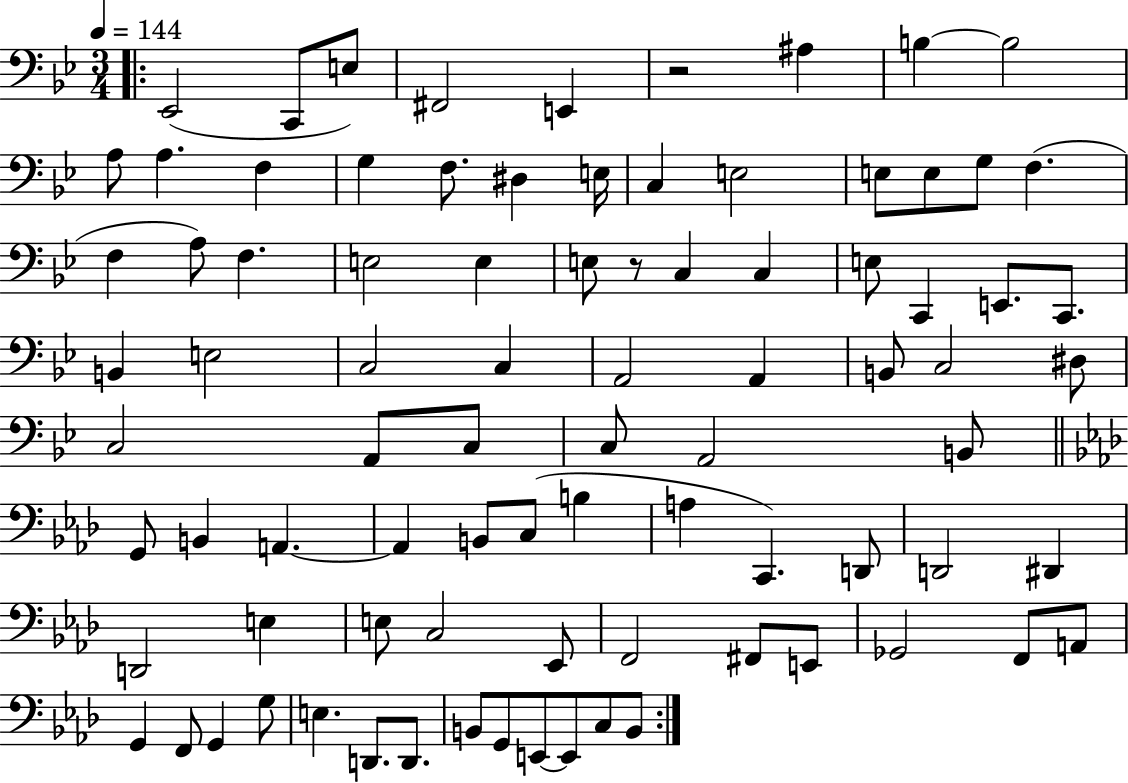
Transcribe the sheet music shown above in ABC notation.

X:1
T:
M:3/4
L:1/8
Q:1/4=144
K:Bb clef=bass
|: (E,,4 C,, =E,) | ^F,,4 =E,,2 | z4 ^A,2 | =B,2- =B,4 |
A, A,3 F,2 | G,2 F,3/2 ^D,2 =E,/2 | C,2 =E,4 | =E, =E, G, (F,3 |
F,2 A,) F,3 | =E,4 =E,2 | =E, z C,2 C,2 | =E, C,,2 =E,,3/2 C,,3/2 |
=B,,2 =E,4 | C,4 C,2 | A,,4 A,,2 | =B,, C,4 ^D, |
C,4 A,, C, | C, A,,4 =B,, ||
K:Fm clef=bass
G,, =B,,2 =A,,3- | =A,,2 =B,, (C, =B,2 | =A,2 C,,3) =D,, | =D,,4 ^D,,2 |
=D,,4 =E,2 | =E, C,4 _E,, | F,,4 ^F,, =E,, | _G,,4 F,, =A,, |
G,,2 F,, G,,2 G, | =E,3 =D,,3/2 =D,,3/2 | =B,, G,, =E,,- =E,, C, =B,, :|